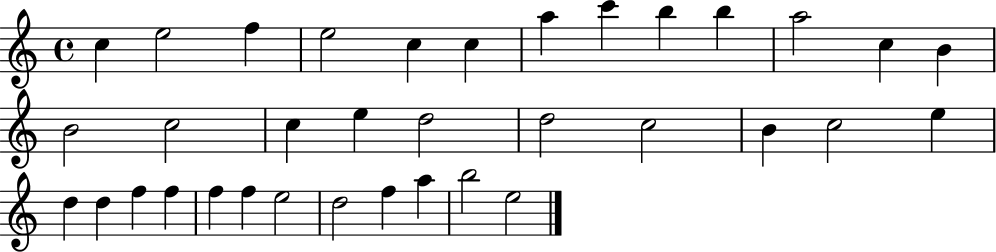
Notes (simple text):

C5/q E5/h F5/q E5/h C5/q C5/q A5/q C6/q B5/q B5/q A5/h C5/q B4/q B4/h C5/h C5/q E5/q D5/h D5/h C5/h B4/q C5/h E5/q D5/q D5/q F5/q F5/q F5/q F5/q E5/h D5/h F5/q A5/q B5/h E5/h